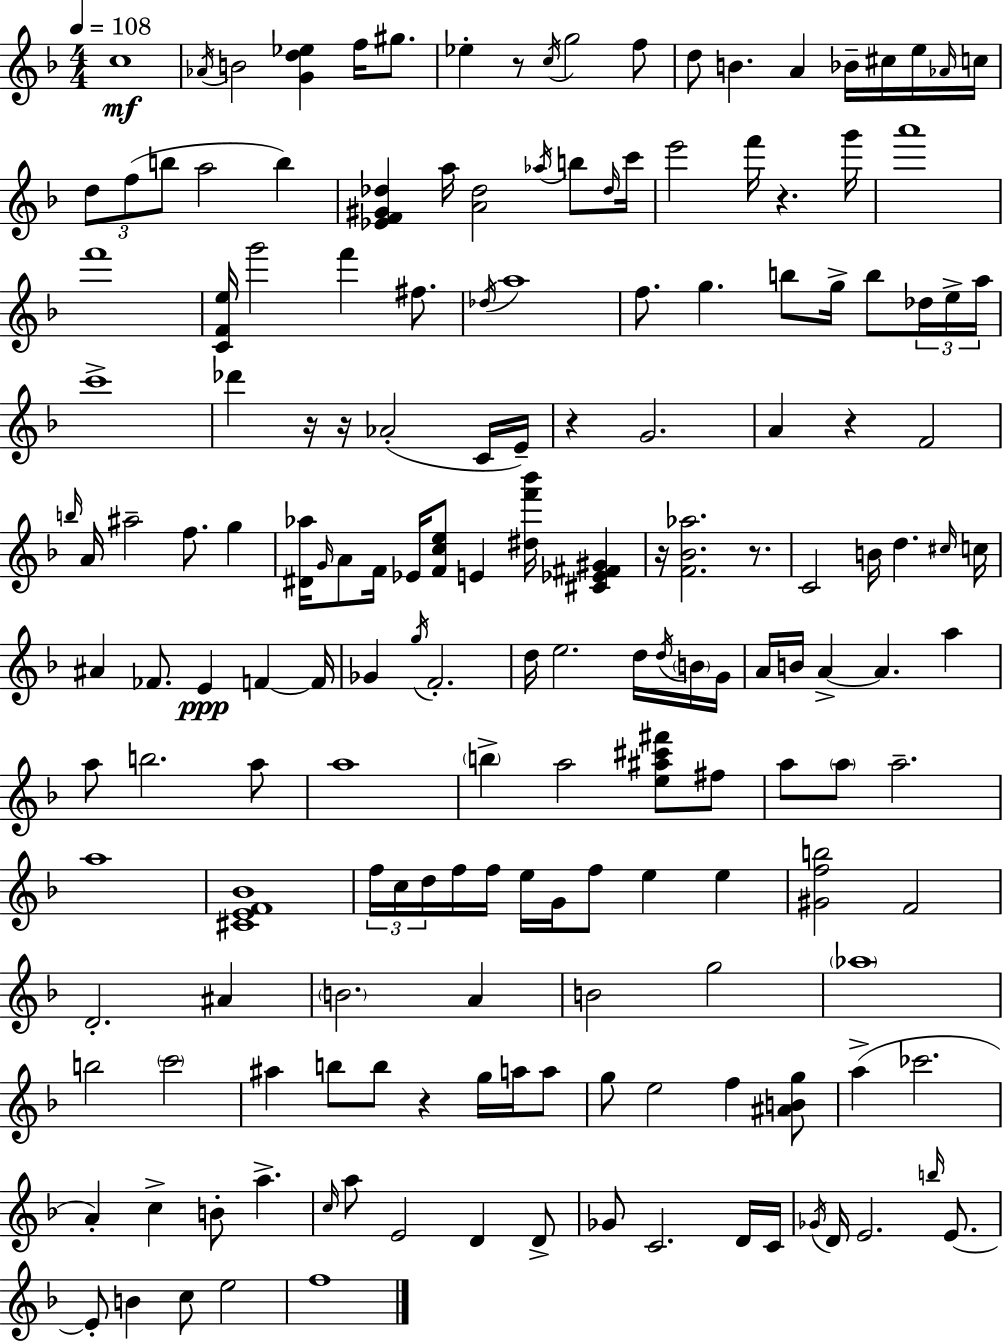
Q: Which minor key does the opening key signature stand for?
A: D minor